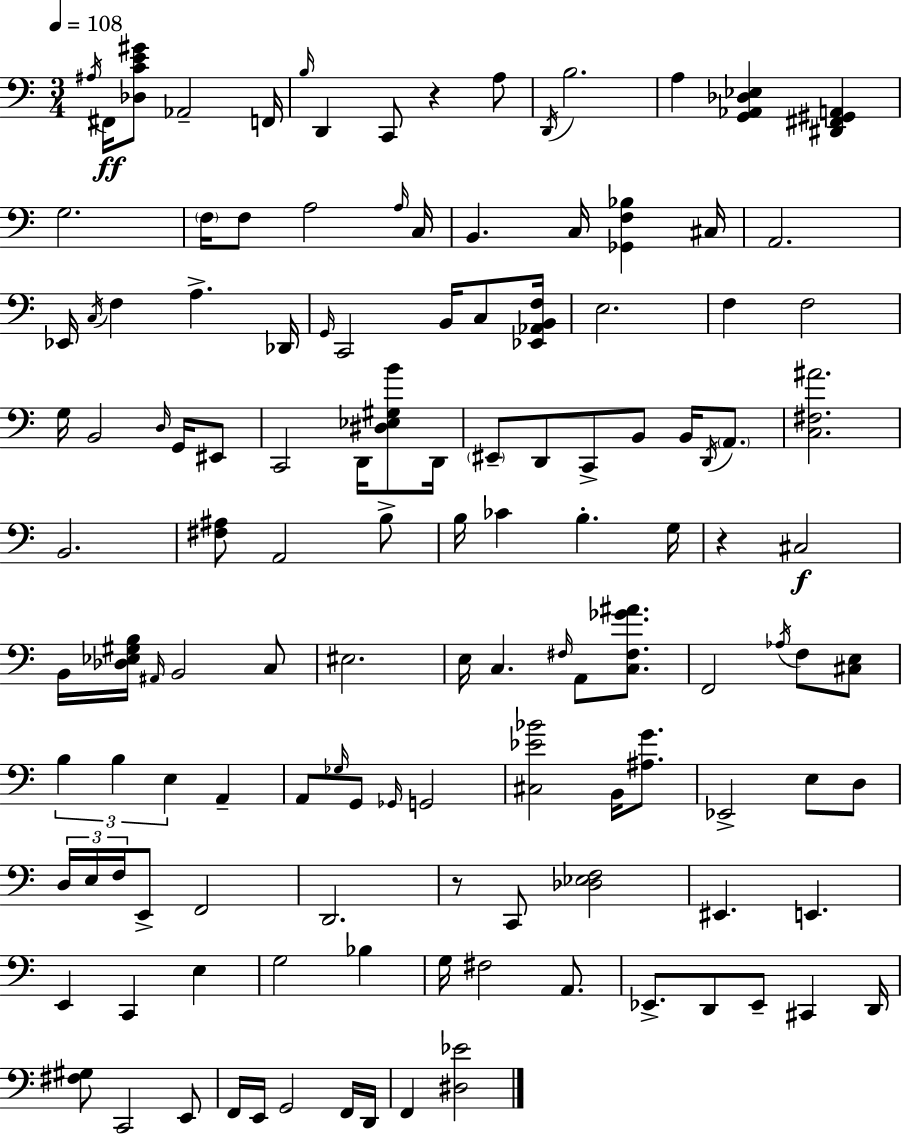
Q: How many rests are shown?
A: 3